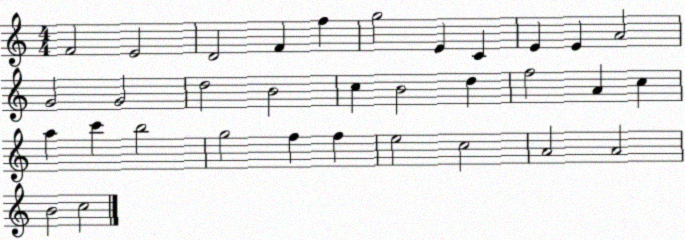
X:1
T:
M:4/4
L:1/8
K:C
F4 E4 | D4 F2 f2 | g4 E2 C2 | E2 E2 A4 |
G4 G4 | d4 B4 | c2 B4 d2 | f4 A2 c2 |
a2 c'2 b4 | g4 f2 f2 | e4 c4 | A4 A4 |
B4 c4 |]